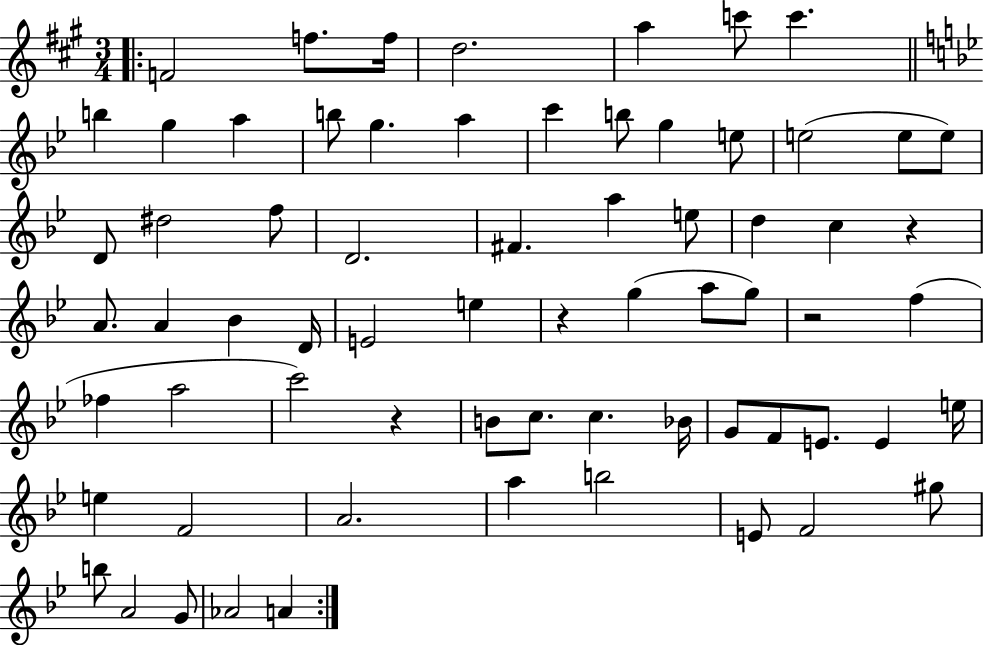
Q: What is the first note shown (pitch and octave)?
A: F4